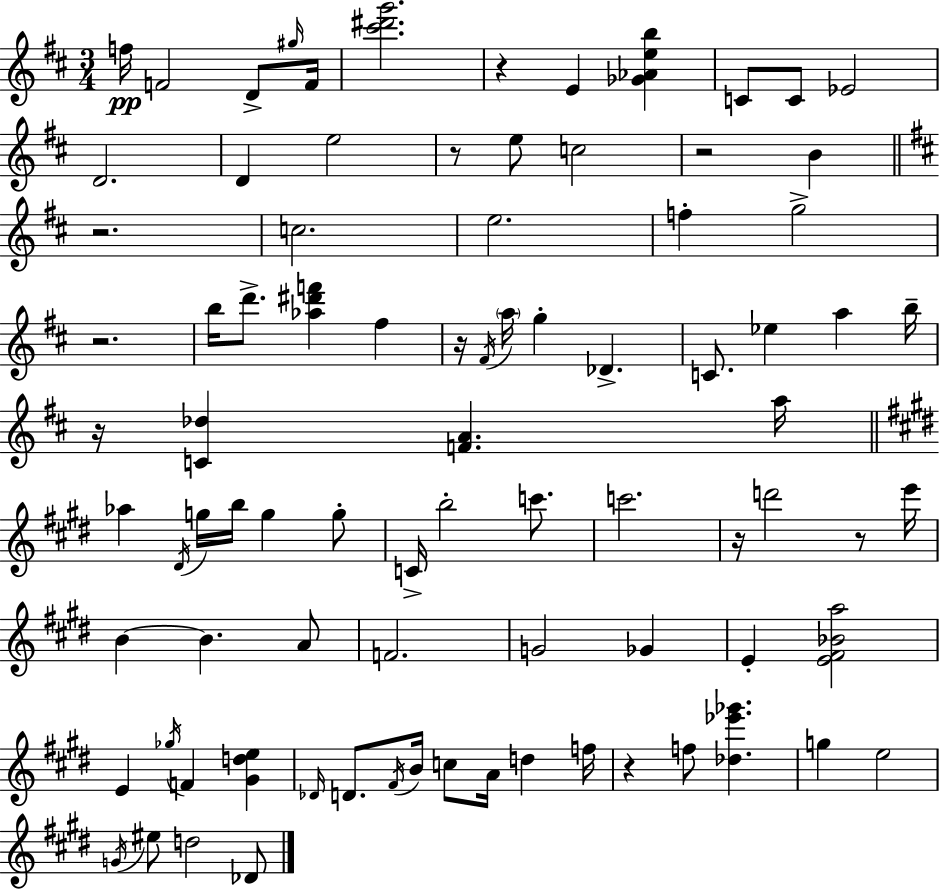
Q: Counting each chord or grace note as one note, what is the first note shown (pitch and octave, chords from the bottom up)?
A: F5